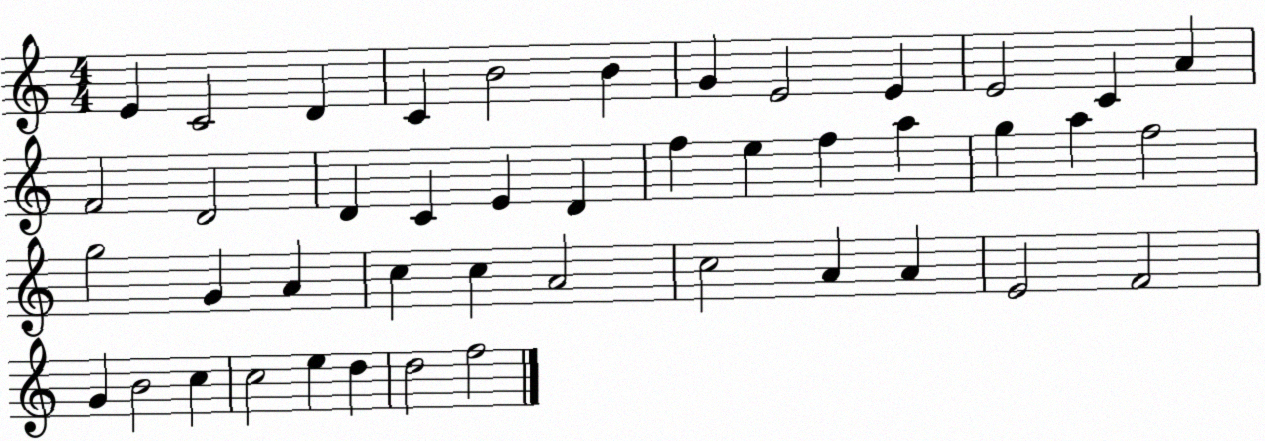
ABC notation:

X:1
T:
M:4/4
L:1/8
K:C
E2 C4 D2 | C2 B4 B2 | G2 E4 E2 | E4 C2 A2 |
F4 D4 | D2 C2 E2 D2 | f2 e2 f2 a2 | g2 a2 f4 |
g4 G2 A2 | c2 c2 A4 | c4 A2 A2 | E4 F4 |
G2 B4 c2 | c4 e2 d2 | d4 f4 |]